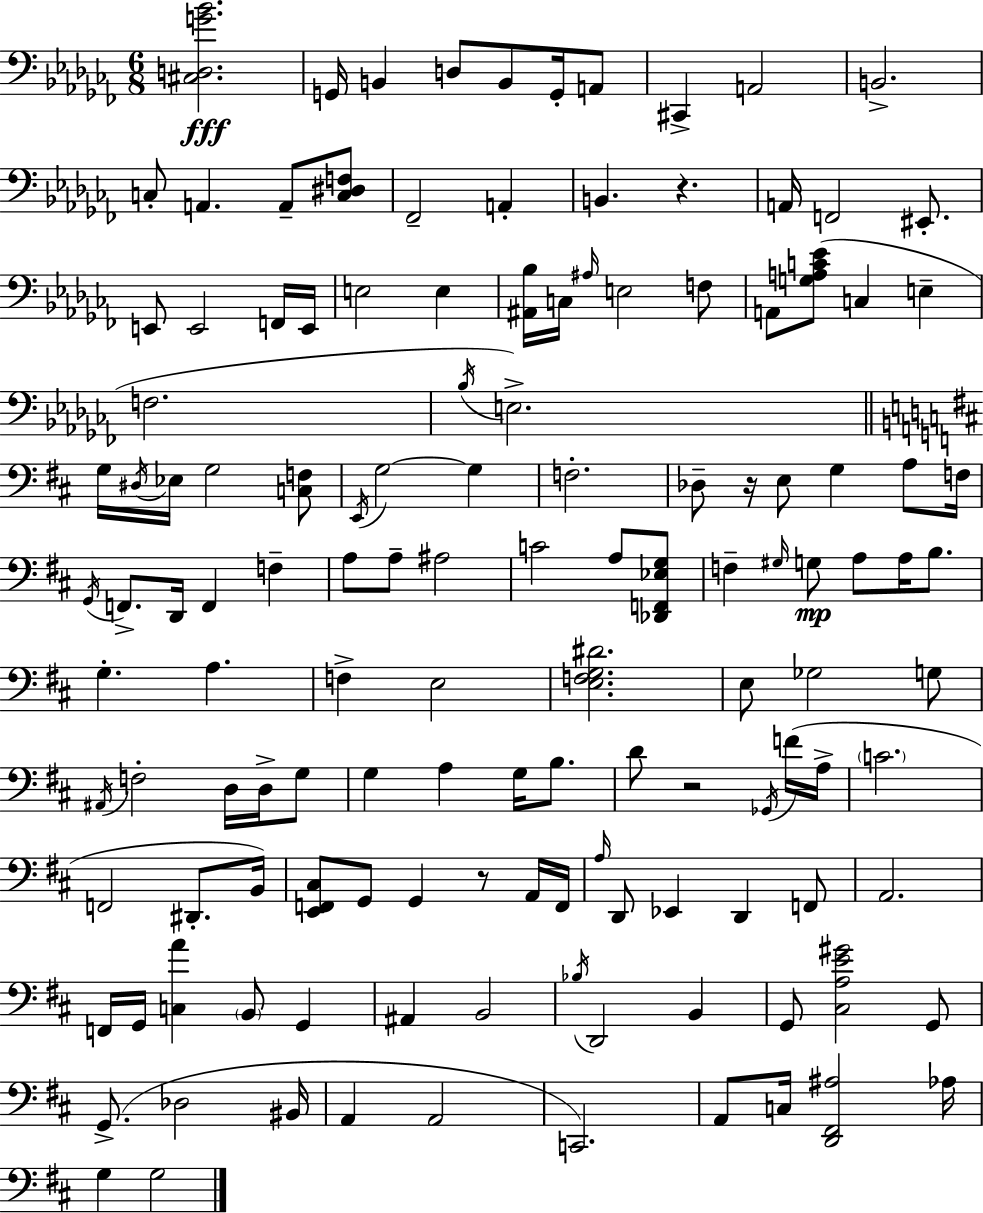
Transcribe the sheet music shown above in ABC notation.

X:1
T:
M:6/8
L:1/8
K:Abm clef=bass
!fff![^C,=D,=GB]6 | =G,,/2 =B,,2 =D, =B,, .=G,,/2 =A,, | !accent!^C,,2 =A,,4 | !accent!=B,,6 |
.=C, =A,,3 !tenuto!=A,, [=C,^D,=F,] | !tenuto!F,,4 .=A,,2 | =B,,3 z3 | =A,,/2 =F,,4 .^E,,3/2 |
=E,, =E,,4 =F,,/2 =E,,/2 | =E,4 =E,2 | [^A,,B,]/2 =C,/2 {^A,/2} =E,4 =F, | =A,, ([=G,=A,=CE] =C,2 !tenuto!=E,2 |
=F,6 | {/B,/2} !accent!=E,6) ||
K:Bm clef=bass
G,/2 {/^D,/2} _E,/2 G,4 [=C,=F,] | {/E,,/2} G,4- G,2 | .=F,6 | !tenuto!_D, z/2 E, G,2 A, =F,/2 |
{/G,,/2} !accent!=F,,3/2 D,,/2 =F,,2 !tenuto!=F,2 | A, !tenuto!A, ^A,4 | =C4 A, [_D,,=F,,_E,G,] | !tenuto!=F,2 {^G,/2} !mp!=G, A, A,/2 B,3/2 |
.G,3 A,3 | !accent!=F,2 E,4 | [E,=F,G,^D]6 | E, _G,4 =G, |
{/^A,,/2} .=F,4 D,/2 !accent!D,/2 G, | G,2 A,2 G,/2 B,3/2 | D z4 {/_G,,/2} (=F/2 !accent!A,/2 | =C6 |
=F,,4 .^D,,3/2 B,,/2) | [E,,=F,,C,] G,, G,,2 z A,,/2 =F,,/2 | {A,/2} D,, _E,,2 D,,2 =F,, | A,,6 |
=F,,/2 G,,/2 [=C,A]2 B,, G,,2 | ^A,,2 B,,4 | {/_B,/2} D,,4 =B,,2 | G,, [C,A,E^G]4 =G,, |
(!accent!G,,3/2 _D,4 ^B,,/2 | A,,2 A,,4 | =C,,6) | A,, =C,/2 [D,,F,,^A,]4 _A,/2 |
G,2 G,4 |]